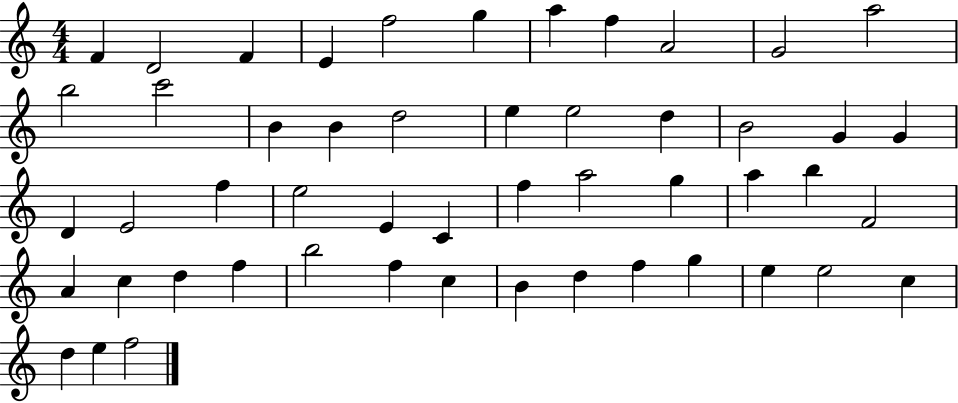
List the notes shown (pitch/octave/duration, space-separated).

F4/q D4/h F4/q E4/q F5/h G5/q A5/q F5/q A4/h G4/h A5/h B5/h C6/h B4/q B4/q D5/h E5/q E5/h D5/q B4/h G4/q G4/q D4/q E4/h F5/q E5/h E4/q C4/q F5/q A5/h G5/q A5/q B5/q F4/h A4/q C5/q D5/q F5/q B5/h F5/q C5/q B4/q D5/q F5/q G5/q E5/q E5/h C5/q D5/q E5/q F5/h